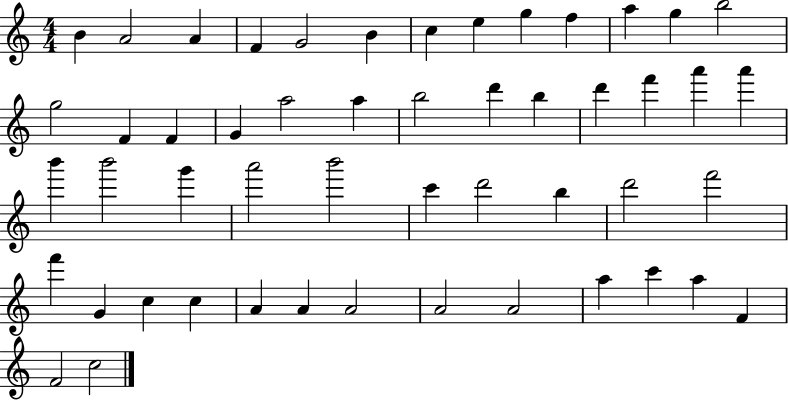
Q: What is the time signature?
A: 4/4